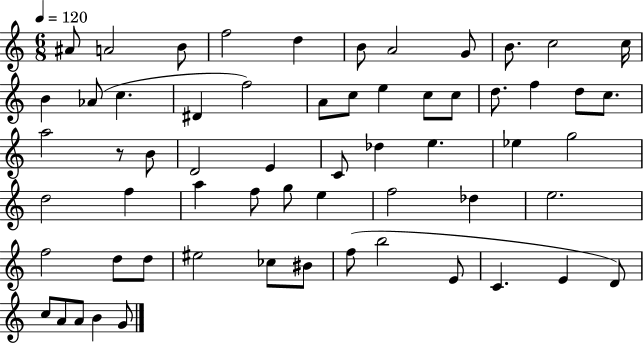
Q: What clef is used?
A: treble